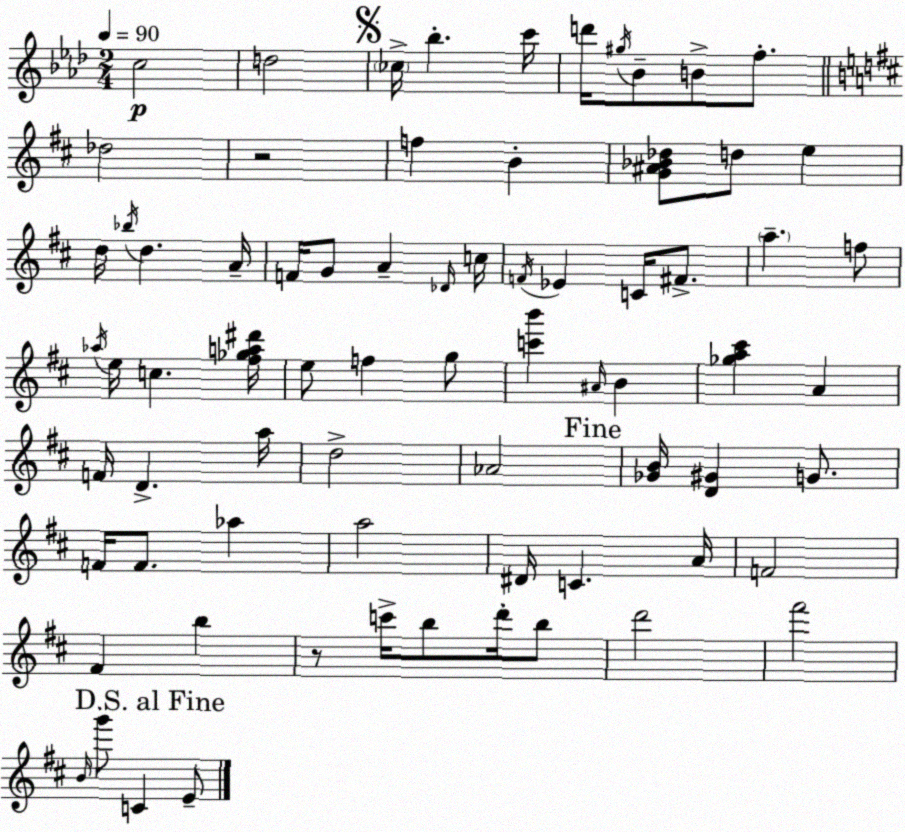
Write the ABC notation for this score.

X:1
T:
M:2/4
L:1/8
Q:1/4=90
K:Fm
!p!c4 | =d4 !segno!| !accent!_c/2 .b3 =c'/2 | =d'/2 {/^g/2} !tenuto!B !accent!=B .f3/2 ||
K:D
_d4 | z4 | =f2 .B2 | [G^A_B_d] =d e2 |
d/2 {/_b/2} d3 !tenuto!A/2 | =F/2 G !tenuto!A2 {_D/2} =c/2 | {/=F/2} _E2 =C/2 !accent!^F3/2 | !tenuto!a3 =f |
{/_a/2} e/2 =c3 [f_g=a^d']/2 | e =f2 g | [=c'b']2 {^A/2} B2 | [_gac']2 A2 |
=F/2 !accent!D3 a/2 | !accent!d4 | _A4 "^Fine"| [_GB]/2 [D^G]2 =G3/2 |
=F/2 =F3/2 _a2 | a4 | ^D/2 =C3 A/2 | =F4 |
F2 b2 | z !accent!=c'/2 b .d'/2 b | d'4 | f'4 |
{B/2} g' =C2 !tenuto!E "^D.S. al Fine"|]